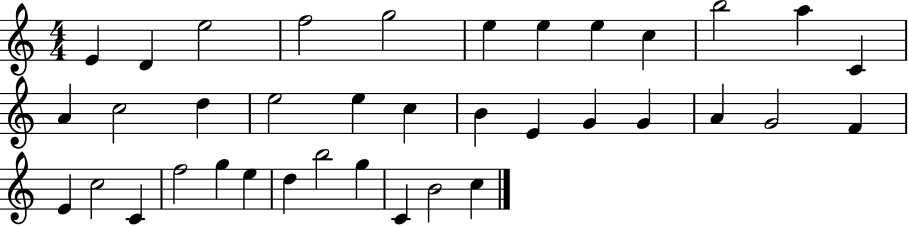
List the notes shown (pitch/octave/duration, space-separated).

E4/q D4/q E5/h F5/h G5/h E5/q E5/q E5/q C5/q B5/h A5/q C4/q A4/q C5/h D5/q E5/h E5/q C5/q B4/q E4/q G4/q G4/q A4/q G4/h F4/q E4/q C5/h C4/q F5/h G5/q E5/q D5/q B5/h G5/q C4/q B4/h C5/q